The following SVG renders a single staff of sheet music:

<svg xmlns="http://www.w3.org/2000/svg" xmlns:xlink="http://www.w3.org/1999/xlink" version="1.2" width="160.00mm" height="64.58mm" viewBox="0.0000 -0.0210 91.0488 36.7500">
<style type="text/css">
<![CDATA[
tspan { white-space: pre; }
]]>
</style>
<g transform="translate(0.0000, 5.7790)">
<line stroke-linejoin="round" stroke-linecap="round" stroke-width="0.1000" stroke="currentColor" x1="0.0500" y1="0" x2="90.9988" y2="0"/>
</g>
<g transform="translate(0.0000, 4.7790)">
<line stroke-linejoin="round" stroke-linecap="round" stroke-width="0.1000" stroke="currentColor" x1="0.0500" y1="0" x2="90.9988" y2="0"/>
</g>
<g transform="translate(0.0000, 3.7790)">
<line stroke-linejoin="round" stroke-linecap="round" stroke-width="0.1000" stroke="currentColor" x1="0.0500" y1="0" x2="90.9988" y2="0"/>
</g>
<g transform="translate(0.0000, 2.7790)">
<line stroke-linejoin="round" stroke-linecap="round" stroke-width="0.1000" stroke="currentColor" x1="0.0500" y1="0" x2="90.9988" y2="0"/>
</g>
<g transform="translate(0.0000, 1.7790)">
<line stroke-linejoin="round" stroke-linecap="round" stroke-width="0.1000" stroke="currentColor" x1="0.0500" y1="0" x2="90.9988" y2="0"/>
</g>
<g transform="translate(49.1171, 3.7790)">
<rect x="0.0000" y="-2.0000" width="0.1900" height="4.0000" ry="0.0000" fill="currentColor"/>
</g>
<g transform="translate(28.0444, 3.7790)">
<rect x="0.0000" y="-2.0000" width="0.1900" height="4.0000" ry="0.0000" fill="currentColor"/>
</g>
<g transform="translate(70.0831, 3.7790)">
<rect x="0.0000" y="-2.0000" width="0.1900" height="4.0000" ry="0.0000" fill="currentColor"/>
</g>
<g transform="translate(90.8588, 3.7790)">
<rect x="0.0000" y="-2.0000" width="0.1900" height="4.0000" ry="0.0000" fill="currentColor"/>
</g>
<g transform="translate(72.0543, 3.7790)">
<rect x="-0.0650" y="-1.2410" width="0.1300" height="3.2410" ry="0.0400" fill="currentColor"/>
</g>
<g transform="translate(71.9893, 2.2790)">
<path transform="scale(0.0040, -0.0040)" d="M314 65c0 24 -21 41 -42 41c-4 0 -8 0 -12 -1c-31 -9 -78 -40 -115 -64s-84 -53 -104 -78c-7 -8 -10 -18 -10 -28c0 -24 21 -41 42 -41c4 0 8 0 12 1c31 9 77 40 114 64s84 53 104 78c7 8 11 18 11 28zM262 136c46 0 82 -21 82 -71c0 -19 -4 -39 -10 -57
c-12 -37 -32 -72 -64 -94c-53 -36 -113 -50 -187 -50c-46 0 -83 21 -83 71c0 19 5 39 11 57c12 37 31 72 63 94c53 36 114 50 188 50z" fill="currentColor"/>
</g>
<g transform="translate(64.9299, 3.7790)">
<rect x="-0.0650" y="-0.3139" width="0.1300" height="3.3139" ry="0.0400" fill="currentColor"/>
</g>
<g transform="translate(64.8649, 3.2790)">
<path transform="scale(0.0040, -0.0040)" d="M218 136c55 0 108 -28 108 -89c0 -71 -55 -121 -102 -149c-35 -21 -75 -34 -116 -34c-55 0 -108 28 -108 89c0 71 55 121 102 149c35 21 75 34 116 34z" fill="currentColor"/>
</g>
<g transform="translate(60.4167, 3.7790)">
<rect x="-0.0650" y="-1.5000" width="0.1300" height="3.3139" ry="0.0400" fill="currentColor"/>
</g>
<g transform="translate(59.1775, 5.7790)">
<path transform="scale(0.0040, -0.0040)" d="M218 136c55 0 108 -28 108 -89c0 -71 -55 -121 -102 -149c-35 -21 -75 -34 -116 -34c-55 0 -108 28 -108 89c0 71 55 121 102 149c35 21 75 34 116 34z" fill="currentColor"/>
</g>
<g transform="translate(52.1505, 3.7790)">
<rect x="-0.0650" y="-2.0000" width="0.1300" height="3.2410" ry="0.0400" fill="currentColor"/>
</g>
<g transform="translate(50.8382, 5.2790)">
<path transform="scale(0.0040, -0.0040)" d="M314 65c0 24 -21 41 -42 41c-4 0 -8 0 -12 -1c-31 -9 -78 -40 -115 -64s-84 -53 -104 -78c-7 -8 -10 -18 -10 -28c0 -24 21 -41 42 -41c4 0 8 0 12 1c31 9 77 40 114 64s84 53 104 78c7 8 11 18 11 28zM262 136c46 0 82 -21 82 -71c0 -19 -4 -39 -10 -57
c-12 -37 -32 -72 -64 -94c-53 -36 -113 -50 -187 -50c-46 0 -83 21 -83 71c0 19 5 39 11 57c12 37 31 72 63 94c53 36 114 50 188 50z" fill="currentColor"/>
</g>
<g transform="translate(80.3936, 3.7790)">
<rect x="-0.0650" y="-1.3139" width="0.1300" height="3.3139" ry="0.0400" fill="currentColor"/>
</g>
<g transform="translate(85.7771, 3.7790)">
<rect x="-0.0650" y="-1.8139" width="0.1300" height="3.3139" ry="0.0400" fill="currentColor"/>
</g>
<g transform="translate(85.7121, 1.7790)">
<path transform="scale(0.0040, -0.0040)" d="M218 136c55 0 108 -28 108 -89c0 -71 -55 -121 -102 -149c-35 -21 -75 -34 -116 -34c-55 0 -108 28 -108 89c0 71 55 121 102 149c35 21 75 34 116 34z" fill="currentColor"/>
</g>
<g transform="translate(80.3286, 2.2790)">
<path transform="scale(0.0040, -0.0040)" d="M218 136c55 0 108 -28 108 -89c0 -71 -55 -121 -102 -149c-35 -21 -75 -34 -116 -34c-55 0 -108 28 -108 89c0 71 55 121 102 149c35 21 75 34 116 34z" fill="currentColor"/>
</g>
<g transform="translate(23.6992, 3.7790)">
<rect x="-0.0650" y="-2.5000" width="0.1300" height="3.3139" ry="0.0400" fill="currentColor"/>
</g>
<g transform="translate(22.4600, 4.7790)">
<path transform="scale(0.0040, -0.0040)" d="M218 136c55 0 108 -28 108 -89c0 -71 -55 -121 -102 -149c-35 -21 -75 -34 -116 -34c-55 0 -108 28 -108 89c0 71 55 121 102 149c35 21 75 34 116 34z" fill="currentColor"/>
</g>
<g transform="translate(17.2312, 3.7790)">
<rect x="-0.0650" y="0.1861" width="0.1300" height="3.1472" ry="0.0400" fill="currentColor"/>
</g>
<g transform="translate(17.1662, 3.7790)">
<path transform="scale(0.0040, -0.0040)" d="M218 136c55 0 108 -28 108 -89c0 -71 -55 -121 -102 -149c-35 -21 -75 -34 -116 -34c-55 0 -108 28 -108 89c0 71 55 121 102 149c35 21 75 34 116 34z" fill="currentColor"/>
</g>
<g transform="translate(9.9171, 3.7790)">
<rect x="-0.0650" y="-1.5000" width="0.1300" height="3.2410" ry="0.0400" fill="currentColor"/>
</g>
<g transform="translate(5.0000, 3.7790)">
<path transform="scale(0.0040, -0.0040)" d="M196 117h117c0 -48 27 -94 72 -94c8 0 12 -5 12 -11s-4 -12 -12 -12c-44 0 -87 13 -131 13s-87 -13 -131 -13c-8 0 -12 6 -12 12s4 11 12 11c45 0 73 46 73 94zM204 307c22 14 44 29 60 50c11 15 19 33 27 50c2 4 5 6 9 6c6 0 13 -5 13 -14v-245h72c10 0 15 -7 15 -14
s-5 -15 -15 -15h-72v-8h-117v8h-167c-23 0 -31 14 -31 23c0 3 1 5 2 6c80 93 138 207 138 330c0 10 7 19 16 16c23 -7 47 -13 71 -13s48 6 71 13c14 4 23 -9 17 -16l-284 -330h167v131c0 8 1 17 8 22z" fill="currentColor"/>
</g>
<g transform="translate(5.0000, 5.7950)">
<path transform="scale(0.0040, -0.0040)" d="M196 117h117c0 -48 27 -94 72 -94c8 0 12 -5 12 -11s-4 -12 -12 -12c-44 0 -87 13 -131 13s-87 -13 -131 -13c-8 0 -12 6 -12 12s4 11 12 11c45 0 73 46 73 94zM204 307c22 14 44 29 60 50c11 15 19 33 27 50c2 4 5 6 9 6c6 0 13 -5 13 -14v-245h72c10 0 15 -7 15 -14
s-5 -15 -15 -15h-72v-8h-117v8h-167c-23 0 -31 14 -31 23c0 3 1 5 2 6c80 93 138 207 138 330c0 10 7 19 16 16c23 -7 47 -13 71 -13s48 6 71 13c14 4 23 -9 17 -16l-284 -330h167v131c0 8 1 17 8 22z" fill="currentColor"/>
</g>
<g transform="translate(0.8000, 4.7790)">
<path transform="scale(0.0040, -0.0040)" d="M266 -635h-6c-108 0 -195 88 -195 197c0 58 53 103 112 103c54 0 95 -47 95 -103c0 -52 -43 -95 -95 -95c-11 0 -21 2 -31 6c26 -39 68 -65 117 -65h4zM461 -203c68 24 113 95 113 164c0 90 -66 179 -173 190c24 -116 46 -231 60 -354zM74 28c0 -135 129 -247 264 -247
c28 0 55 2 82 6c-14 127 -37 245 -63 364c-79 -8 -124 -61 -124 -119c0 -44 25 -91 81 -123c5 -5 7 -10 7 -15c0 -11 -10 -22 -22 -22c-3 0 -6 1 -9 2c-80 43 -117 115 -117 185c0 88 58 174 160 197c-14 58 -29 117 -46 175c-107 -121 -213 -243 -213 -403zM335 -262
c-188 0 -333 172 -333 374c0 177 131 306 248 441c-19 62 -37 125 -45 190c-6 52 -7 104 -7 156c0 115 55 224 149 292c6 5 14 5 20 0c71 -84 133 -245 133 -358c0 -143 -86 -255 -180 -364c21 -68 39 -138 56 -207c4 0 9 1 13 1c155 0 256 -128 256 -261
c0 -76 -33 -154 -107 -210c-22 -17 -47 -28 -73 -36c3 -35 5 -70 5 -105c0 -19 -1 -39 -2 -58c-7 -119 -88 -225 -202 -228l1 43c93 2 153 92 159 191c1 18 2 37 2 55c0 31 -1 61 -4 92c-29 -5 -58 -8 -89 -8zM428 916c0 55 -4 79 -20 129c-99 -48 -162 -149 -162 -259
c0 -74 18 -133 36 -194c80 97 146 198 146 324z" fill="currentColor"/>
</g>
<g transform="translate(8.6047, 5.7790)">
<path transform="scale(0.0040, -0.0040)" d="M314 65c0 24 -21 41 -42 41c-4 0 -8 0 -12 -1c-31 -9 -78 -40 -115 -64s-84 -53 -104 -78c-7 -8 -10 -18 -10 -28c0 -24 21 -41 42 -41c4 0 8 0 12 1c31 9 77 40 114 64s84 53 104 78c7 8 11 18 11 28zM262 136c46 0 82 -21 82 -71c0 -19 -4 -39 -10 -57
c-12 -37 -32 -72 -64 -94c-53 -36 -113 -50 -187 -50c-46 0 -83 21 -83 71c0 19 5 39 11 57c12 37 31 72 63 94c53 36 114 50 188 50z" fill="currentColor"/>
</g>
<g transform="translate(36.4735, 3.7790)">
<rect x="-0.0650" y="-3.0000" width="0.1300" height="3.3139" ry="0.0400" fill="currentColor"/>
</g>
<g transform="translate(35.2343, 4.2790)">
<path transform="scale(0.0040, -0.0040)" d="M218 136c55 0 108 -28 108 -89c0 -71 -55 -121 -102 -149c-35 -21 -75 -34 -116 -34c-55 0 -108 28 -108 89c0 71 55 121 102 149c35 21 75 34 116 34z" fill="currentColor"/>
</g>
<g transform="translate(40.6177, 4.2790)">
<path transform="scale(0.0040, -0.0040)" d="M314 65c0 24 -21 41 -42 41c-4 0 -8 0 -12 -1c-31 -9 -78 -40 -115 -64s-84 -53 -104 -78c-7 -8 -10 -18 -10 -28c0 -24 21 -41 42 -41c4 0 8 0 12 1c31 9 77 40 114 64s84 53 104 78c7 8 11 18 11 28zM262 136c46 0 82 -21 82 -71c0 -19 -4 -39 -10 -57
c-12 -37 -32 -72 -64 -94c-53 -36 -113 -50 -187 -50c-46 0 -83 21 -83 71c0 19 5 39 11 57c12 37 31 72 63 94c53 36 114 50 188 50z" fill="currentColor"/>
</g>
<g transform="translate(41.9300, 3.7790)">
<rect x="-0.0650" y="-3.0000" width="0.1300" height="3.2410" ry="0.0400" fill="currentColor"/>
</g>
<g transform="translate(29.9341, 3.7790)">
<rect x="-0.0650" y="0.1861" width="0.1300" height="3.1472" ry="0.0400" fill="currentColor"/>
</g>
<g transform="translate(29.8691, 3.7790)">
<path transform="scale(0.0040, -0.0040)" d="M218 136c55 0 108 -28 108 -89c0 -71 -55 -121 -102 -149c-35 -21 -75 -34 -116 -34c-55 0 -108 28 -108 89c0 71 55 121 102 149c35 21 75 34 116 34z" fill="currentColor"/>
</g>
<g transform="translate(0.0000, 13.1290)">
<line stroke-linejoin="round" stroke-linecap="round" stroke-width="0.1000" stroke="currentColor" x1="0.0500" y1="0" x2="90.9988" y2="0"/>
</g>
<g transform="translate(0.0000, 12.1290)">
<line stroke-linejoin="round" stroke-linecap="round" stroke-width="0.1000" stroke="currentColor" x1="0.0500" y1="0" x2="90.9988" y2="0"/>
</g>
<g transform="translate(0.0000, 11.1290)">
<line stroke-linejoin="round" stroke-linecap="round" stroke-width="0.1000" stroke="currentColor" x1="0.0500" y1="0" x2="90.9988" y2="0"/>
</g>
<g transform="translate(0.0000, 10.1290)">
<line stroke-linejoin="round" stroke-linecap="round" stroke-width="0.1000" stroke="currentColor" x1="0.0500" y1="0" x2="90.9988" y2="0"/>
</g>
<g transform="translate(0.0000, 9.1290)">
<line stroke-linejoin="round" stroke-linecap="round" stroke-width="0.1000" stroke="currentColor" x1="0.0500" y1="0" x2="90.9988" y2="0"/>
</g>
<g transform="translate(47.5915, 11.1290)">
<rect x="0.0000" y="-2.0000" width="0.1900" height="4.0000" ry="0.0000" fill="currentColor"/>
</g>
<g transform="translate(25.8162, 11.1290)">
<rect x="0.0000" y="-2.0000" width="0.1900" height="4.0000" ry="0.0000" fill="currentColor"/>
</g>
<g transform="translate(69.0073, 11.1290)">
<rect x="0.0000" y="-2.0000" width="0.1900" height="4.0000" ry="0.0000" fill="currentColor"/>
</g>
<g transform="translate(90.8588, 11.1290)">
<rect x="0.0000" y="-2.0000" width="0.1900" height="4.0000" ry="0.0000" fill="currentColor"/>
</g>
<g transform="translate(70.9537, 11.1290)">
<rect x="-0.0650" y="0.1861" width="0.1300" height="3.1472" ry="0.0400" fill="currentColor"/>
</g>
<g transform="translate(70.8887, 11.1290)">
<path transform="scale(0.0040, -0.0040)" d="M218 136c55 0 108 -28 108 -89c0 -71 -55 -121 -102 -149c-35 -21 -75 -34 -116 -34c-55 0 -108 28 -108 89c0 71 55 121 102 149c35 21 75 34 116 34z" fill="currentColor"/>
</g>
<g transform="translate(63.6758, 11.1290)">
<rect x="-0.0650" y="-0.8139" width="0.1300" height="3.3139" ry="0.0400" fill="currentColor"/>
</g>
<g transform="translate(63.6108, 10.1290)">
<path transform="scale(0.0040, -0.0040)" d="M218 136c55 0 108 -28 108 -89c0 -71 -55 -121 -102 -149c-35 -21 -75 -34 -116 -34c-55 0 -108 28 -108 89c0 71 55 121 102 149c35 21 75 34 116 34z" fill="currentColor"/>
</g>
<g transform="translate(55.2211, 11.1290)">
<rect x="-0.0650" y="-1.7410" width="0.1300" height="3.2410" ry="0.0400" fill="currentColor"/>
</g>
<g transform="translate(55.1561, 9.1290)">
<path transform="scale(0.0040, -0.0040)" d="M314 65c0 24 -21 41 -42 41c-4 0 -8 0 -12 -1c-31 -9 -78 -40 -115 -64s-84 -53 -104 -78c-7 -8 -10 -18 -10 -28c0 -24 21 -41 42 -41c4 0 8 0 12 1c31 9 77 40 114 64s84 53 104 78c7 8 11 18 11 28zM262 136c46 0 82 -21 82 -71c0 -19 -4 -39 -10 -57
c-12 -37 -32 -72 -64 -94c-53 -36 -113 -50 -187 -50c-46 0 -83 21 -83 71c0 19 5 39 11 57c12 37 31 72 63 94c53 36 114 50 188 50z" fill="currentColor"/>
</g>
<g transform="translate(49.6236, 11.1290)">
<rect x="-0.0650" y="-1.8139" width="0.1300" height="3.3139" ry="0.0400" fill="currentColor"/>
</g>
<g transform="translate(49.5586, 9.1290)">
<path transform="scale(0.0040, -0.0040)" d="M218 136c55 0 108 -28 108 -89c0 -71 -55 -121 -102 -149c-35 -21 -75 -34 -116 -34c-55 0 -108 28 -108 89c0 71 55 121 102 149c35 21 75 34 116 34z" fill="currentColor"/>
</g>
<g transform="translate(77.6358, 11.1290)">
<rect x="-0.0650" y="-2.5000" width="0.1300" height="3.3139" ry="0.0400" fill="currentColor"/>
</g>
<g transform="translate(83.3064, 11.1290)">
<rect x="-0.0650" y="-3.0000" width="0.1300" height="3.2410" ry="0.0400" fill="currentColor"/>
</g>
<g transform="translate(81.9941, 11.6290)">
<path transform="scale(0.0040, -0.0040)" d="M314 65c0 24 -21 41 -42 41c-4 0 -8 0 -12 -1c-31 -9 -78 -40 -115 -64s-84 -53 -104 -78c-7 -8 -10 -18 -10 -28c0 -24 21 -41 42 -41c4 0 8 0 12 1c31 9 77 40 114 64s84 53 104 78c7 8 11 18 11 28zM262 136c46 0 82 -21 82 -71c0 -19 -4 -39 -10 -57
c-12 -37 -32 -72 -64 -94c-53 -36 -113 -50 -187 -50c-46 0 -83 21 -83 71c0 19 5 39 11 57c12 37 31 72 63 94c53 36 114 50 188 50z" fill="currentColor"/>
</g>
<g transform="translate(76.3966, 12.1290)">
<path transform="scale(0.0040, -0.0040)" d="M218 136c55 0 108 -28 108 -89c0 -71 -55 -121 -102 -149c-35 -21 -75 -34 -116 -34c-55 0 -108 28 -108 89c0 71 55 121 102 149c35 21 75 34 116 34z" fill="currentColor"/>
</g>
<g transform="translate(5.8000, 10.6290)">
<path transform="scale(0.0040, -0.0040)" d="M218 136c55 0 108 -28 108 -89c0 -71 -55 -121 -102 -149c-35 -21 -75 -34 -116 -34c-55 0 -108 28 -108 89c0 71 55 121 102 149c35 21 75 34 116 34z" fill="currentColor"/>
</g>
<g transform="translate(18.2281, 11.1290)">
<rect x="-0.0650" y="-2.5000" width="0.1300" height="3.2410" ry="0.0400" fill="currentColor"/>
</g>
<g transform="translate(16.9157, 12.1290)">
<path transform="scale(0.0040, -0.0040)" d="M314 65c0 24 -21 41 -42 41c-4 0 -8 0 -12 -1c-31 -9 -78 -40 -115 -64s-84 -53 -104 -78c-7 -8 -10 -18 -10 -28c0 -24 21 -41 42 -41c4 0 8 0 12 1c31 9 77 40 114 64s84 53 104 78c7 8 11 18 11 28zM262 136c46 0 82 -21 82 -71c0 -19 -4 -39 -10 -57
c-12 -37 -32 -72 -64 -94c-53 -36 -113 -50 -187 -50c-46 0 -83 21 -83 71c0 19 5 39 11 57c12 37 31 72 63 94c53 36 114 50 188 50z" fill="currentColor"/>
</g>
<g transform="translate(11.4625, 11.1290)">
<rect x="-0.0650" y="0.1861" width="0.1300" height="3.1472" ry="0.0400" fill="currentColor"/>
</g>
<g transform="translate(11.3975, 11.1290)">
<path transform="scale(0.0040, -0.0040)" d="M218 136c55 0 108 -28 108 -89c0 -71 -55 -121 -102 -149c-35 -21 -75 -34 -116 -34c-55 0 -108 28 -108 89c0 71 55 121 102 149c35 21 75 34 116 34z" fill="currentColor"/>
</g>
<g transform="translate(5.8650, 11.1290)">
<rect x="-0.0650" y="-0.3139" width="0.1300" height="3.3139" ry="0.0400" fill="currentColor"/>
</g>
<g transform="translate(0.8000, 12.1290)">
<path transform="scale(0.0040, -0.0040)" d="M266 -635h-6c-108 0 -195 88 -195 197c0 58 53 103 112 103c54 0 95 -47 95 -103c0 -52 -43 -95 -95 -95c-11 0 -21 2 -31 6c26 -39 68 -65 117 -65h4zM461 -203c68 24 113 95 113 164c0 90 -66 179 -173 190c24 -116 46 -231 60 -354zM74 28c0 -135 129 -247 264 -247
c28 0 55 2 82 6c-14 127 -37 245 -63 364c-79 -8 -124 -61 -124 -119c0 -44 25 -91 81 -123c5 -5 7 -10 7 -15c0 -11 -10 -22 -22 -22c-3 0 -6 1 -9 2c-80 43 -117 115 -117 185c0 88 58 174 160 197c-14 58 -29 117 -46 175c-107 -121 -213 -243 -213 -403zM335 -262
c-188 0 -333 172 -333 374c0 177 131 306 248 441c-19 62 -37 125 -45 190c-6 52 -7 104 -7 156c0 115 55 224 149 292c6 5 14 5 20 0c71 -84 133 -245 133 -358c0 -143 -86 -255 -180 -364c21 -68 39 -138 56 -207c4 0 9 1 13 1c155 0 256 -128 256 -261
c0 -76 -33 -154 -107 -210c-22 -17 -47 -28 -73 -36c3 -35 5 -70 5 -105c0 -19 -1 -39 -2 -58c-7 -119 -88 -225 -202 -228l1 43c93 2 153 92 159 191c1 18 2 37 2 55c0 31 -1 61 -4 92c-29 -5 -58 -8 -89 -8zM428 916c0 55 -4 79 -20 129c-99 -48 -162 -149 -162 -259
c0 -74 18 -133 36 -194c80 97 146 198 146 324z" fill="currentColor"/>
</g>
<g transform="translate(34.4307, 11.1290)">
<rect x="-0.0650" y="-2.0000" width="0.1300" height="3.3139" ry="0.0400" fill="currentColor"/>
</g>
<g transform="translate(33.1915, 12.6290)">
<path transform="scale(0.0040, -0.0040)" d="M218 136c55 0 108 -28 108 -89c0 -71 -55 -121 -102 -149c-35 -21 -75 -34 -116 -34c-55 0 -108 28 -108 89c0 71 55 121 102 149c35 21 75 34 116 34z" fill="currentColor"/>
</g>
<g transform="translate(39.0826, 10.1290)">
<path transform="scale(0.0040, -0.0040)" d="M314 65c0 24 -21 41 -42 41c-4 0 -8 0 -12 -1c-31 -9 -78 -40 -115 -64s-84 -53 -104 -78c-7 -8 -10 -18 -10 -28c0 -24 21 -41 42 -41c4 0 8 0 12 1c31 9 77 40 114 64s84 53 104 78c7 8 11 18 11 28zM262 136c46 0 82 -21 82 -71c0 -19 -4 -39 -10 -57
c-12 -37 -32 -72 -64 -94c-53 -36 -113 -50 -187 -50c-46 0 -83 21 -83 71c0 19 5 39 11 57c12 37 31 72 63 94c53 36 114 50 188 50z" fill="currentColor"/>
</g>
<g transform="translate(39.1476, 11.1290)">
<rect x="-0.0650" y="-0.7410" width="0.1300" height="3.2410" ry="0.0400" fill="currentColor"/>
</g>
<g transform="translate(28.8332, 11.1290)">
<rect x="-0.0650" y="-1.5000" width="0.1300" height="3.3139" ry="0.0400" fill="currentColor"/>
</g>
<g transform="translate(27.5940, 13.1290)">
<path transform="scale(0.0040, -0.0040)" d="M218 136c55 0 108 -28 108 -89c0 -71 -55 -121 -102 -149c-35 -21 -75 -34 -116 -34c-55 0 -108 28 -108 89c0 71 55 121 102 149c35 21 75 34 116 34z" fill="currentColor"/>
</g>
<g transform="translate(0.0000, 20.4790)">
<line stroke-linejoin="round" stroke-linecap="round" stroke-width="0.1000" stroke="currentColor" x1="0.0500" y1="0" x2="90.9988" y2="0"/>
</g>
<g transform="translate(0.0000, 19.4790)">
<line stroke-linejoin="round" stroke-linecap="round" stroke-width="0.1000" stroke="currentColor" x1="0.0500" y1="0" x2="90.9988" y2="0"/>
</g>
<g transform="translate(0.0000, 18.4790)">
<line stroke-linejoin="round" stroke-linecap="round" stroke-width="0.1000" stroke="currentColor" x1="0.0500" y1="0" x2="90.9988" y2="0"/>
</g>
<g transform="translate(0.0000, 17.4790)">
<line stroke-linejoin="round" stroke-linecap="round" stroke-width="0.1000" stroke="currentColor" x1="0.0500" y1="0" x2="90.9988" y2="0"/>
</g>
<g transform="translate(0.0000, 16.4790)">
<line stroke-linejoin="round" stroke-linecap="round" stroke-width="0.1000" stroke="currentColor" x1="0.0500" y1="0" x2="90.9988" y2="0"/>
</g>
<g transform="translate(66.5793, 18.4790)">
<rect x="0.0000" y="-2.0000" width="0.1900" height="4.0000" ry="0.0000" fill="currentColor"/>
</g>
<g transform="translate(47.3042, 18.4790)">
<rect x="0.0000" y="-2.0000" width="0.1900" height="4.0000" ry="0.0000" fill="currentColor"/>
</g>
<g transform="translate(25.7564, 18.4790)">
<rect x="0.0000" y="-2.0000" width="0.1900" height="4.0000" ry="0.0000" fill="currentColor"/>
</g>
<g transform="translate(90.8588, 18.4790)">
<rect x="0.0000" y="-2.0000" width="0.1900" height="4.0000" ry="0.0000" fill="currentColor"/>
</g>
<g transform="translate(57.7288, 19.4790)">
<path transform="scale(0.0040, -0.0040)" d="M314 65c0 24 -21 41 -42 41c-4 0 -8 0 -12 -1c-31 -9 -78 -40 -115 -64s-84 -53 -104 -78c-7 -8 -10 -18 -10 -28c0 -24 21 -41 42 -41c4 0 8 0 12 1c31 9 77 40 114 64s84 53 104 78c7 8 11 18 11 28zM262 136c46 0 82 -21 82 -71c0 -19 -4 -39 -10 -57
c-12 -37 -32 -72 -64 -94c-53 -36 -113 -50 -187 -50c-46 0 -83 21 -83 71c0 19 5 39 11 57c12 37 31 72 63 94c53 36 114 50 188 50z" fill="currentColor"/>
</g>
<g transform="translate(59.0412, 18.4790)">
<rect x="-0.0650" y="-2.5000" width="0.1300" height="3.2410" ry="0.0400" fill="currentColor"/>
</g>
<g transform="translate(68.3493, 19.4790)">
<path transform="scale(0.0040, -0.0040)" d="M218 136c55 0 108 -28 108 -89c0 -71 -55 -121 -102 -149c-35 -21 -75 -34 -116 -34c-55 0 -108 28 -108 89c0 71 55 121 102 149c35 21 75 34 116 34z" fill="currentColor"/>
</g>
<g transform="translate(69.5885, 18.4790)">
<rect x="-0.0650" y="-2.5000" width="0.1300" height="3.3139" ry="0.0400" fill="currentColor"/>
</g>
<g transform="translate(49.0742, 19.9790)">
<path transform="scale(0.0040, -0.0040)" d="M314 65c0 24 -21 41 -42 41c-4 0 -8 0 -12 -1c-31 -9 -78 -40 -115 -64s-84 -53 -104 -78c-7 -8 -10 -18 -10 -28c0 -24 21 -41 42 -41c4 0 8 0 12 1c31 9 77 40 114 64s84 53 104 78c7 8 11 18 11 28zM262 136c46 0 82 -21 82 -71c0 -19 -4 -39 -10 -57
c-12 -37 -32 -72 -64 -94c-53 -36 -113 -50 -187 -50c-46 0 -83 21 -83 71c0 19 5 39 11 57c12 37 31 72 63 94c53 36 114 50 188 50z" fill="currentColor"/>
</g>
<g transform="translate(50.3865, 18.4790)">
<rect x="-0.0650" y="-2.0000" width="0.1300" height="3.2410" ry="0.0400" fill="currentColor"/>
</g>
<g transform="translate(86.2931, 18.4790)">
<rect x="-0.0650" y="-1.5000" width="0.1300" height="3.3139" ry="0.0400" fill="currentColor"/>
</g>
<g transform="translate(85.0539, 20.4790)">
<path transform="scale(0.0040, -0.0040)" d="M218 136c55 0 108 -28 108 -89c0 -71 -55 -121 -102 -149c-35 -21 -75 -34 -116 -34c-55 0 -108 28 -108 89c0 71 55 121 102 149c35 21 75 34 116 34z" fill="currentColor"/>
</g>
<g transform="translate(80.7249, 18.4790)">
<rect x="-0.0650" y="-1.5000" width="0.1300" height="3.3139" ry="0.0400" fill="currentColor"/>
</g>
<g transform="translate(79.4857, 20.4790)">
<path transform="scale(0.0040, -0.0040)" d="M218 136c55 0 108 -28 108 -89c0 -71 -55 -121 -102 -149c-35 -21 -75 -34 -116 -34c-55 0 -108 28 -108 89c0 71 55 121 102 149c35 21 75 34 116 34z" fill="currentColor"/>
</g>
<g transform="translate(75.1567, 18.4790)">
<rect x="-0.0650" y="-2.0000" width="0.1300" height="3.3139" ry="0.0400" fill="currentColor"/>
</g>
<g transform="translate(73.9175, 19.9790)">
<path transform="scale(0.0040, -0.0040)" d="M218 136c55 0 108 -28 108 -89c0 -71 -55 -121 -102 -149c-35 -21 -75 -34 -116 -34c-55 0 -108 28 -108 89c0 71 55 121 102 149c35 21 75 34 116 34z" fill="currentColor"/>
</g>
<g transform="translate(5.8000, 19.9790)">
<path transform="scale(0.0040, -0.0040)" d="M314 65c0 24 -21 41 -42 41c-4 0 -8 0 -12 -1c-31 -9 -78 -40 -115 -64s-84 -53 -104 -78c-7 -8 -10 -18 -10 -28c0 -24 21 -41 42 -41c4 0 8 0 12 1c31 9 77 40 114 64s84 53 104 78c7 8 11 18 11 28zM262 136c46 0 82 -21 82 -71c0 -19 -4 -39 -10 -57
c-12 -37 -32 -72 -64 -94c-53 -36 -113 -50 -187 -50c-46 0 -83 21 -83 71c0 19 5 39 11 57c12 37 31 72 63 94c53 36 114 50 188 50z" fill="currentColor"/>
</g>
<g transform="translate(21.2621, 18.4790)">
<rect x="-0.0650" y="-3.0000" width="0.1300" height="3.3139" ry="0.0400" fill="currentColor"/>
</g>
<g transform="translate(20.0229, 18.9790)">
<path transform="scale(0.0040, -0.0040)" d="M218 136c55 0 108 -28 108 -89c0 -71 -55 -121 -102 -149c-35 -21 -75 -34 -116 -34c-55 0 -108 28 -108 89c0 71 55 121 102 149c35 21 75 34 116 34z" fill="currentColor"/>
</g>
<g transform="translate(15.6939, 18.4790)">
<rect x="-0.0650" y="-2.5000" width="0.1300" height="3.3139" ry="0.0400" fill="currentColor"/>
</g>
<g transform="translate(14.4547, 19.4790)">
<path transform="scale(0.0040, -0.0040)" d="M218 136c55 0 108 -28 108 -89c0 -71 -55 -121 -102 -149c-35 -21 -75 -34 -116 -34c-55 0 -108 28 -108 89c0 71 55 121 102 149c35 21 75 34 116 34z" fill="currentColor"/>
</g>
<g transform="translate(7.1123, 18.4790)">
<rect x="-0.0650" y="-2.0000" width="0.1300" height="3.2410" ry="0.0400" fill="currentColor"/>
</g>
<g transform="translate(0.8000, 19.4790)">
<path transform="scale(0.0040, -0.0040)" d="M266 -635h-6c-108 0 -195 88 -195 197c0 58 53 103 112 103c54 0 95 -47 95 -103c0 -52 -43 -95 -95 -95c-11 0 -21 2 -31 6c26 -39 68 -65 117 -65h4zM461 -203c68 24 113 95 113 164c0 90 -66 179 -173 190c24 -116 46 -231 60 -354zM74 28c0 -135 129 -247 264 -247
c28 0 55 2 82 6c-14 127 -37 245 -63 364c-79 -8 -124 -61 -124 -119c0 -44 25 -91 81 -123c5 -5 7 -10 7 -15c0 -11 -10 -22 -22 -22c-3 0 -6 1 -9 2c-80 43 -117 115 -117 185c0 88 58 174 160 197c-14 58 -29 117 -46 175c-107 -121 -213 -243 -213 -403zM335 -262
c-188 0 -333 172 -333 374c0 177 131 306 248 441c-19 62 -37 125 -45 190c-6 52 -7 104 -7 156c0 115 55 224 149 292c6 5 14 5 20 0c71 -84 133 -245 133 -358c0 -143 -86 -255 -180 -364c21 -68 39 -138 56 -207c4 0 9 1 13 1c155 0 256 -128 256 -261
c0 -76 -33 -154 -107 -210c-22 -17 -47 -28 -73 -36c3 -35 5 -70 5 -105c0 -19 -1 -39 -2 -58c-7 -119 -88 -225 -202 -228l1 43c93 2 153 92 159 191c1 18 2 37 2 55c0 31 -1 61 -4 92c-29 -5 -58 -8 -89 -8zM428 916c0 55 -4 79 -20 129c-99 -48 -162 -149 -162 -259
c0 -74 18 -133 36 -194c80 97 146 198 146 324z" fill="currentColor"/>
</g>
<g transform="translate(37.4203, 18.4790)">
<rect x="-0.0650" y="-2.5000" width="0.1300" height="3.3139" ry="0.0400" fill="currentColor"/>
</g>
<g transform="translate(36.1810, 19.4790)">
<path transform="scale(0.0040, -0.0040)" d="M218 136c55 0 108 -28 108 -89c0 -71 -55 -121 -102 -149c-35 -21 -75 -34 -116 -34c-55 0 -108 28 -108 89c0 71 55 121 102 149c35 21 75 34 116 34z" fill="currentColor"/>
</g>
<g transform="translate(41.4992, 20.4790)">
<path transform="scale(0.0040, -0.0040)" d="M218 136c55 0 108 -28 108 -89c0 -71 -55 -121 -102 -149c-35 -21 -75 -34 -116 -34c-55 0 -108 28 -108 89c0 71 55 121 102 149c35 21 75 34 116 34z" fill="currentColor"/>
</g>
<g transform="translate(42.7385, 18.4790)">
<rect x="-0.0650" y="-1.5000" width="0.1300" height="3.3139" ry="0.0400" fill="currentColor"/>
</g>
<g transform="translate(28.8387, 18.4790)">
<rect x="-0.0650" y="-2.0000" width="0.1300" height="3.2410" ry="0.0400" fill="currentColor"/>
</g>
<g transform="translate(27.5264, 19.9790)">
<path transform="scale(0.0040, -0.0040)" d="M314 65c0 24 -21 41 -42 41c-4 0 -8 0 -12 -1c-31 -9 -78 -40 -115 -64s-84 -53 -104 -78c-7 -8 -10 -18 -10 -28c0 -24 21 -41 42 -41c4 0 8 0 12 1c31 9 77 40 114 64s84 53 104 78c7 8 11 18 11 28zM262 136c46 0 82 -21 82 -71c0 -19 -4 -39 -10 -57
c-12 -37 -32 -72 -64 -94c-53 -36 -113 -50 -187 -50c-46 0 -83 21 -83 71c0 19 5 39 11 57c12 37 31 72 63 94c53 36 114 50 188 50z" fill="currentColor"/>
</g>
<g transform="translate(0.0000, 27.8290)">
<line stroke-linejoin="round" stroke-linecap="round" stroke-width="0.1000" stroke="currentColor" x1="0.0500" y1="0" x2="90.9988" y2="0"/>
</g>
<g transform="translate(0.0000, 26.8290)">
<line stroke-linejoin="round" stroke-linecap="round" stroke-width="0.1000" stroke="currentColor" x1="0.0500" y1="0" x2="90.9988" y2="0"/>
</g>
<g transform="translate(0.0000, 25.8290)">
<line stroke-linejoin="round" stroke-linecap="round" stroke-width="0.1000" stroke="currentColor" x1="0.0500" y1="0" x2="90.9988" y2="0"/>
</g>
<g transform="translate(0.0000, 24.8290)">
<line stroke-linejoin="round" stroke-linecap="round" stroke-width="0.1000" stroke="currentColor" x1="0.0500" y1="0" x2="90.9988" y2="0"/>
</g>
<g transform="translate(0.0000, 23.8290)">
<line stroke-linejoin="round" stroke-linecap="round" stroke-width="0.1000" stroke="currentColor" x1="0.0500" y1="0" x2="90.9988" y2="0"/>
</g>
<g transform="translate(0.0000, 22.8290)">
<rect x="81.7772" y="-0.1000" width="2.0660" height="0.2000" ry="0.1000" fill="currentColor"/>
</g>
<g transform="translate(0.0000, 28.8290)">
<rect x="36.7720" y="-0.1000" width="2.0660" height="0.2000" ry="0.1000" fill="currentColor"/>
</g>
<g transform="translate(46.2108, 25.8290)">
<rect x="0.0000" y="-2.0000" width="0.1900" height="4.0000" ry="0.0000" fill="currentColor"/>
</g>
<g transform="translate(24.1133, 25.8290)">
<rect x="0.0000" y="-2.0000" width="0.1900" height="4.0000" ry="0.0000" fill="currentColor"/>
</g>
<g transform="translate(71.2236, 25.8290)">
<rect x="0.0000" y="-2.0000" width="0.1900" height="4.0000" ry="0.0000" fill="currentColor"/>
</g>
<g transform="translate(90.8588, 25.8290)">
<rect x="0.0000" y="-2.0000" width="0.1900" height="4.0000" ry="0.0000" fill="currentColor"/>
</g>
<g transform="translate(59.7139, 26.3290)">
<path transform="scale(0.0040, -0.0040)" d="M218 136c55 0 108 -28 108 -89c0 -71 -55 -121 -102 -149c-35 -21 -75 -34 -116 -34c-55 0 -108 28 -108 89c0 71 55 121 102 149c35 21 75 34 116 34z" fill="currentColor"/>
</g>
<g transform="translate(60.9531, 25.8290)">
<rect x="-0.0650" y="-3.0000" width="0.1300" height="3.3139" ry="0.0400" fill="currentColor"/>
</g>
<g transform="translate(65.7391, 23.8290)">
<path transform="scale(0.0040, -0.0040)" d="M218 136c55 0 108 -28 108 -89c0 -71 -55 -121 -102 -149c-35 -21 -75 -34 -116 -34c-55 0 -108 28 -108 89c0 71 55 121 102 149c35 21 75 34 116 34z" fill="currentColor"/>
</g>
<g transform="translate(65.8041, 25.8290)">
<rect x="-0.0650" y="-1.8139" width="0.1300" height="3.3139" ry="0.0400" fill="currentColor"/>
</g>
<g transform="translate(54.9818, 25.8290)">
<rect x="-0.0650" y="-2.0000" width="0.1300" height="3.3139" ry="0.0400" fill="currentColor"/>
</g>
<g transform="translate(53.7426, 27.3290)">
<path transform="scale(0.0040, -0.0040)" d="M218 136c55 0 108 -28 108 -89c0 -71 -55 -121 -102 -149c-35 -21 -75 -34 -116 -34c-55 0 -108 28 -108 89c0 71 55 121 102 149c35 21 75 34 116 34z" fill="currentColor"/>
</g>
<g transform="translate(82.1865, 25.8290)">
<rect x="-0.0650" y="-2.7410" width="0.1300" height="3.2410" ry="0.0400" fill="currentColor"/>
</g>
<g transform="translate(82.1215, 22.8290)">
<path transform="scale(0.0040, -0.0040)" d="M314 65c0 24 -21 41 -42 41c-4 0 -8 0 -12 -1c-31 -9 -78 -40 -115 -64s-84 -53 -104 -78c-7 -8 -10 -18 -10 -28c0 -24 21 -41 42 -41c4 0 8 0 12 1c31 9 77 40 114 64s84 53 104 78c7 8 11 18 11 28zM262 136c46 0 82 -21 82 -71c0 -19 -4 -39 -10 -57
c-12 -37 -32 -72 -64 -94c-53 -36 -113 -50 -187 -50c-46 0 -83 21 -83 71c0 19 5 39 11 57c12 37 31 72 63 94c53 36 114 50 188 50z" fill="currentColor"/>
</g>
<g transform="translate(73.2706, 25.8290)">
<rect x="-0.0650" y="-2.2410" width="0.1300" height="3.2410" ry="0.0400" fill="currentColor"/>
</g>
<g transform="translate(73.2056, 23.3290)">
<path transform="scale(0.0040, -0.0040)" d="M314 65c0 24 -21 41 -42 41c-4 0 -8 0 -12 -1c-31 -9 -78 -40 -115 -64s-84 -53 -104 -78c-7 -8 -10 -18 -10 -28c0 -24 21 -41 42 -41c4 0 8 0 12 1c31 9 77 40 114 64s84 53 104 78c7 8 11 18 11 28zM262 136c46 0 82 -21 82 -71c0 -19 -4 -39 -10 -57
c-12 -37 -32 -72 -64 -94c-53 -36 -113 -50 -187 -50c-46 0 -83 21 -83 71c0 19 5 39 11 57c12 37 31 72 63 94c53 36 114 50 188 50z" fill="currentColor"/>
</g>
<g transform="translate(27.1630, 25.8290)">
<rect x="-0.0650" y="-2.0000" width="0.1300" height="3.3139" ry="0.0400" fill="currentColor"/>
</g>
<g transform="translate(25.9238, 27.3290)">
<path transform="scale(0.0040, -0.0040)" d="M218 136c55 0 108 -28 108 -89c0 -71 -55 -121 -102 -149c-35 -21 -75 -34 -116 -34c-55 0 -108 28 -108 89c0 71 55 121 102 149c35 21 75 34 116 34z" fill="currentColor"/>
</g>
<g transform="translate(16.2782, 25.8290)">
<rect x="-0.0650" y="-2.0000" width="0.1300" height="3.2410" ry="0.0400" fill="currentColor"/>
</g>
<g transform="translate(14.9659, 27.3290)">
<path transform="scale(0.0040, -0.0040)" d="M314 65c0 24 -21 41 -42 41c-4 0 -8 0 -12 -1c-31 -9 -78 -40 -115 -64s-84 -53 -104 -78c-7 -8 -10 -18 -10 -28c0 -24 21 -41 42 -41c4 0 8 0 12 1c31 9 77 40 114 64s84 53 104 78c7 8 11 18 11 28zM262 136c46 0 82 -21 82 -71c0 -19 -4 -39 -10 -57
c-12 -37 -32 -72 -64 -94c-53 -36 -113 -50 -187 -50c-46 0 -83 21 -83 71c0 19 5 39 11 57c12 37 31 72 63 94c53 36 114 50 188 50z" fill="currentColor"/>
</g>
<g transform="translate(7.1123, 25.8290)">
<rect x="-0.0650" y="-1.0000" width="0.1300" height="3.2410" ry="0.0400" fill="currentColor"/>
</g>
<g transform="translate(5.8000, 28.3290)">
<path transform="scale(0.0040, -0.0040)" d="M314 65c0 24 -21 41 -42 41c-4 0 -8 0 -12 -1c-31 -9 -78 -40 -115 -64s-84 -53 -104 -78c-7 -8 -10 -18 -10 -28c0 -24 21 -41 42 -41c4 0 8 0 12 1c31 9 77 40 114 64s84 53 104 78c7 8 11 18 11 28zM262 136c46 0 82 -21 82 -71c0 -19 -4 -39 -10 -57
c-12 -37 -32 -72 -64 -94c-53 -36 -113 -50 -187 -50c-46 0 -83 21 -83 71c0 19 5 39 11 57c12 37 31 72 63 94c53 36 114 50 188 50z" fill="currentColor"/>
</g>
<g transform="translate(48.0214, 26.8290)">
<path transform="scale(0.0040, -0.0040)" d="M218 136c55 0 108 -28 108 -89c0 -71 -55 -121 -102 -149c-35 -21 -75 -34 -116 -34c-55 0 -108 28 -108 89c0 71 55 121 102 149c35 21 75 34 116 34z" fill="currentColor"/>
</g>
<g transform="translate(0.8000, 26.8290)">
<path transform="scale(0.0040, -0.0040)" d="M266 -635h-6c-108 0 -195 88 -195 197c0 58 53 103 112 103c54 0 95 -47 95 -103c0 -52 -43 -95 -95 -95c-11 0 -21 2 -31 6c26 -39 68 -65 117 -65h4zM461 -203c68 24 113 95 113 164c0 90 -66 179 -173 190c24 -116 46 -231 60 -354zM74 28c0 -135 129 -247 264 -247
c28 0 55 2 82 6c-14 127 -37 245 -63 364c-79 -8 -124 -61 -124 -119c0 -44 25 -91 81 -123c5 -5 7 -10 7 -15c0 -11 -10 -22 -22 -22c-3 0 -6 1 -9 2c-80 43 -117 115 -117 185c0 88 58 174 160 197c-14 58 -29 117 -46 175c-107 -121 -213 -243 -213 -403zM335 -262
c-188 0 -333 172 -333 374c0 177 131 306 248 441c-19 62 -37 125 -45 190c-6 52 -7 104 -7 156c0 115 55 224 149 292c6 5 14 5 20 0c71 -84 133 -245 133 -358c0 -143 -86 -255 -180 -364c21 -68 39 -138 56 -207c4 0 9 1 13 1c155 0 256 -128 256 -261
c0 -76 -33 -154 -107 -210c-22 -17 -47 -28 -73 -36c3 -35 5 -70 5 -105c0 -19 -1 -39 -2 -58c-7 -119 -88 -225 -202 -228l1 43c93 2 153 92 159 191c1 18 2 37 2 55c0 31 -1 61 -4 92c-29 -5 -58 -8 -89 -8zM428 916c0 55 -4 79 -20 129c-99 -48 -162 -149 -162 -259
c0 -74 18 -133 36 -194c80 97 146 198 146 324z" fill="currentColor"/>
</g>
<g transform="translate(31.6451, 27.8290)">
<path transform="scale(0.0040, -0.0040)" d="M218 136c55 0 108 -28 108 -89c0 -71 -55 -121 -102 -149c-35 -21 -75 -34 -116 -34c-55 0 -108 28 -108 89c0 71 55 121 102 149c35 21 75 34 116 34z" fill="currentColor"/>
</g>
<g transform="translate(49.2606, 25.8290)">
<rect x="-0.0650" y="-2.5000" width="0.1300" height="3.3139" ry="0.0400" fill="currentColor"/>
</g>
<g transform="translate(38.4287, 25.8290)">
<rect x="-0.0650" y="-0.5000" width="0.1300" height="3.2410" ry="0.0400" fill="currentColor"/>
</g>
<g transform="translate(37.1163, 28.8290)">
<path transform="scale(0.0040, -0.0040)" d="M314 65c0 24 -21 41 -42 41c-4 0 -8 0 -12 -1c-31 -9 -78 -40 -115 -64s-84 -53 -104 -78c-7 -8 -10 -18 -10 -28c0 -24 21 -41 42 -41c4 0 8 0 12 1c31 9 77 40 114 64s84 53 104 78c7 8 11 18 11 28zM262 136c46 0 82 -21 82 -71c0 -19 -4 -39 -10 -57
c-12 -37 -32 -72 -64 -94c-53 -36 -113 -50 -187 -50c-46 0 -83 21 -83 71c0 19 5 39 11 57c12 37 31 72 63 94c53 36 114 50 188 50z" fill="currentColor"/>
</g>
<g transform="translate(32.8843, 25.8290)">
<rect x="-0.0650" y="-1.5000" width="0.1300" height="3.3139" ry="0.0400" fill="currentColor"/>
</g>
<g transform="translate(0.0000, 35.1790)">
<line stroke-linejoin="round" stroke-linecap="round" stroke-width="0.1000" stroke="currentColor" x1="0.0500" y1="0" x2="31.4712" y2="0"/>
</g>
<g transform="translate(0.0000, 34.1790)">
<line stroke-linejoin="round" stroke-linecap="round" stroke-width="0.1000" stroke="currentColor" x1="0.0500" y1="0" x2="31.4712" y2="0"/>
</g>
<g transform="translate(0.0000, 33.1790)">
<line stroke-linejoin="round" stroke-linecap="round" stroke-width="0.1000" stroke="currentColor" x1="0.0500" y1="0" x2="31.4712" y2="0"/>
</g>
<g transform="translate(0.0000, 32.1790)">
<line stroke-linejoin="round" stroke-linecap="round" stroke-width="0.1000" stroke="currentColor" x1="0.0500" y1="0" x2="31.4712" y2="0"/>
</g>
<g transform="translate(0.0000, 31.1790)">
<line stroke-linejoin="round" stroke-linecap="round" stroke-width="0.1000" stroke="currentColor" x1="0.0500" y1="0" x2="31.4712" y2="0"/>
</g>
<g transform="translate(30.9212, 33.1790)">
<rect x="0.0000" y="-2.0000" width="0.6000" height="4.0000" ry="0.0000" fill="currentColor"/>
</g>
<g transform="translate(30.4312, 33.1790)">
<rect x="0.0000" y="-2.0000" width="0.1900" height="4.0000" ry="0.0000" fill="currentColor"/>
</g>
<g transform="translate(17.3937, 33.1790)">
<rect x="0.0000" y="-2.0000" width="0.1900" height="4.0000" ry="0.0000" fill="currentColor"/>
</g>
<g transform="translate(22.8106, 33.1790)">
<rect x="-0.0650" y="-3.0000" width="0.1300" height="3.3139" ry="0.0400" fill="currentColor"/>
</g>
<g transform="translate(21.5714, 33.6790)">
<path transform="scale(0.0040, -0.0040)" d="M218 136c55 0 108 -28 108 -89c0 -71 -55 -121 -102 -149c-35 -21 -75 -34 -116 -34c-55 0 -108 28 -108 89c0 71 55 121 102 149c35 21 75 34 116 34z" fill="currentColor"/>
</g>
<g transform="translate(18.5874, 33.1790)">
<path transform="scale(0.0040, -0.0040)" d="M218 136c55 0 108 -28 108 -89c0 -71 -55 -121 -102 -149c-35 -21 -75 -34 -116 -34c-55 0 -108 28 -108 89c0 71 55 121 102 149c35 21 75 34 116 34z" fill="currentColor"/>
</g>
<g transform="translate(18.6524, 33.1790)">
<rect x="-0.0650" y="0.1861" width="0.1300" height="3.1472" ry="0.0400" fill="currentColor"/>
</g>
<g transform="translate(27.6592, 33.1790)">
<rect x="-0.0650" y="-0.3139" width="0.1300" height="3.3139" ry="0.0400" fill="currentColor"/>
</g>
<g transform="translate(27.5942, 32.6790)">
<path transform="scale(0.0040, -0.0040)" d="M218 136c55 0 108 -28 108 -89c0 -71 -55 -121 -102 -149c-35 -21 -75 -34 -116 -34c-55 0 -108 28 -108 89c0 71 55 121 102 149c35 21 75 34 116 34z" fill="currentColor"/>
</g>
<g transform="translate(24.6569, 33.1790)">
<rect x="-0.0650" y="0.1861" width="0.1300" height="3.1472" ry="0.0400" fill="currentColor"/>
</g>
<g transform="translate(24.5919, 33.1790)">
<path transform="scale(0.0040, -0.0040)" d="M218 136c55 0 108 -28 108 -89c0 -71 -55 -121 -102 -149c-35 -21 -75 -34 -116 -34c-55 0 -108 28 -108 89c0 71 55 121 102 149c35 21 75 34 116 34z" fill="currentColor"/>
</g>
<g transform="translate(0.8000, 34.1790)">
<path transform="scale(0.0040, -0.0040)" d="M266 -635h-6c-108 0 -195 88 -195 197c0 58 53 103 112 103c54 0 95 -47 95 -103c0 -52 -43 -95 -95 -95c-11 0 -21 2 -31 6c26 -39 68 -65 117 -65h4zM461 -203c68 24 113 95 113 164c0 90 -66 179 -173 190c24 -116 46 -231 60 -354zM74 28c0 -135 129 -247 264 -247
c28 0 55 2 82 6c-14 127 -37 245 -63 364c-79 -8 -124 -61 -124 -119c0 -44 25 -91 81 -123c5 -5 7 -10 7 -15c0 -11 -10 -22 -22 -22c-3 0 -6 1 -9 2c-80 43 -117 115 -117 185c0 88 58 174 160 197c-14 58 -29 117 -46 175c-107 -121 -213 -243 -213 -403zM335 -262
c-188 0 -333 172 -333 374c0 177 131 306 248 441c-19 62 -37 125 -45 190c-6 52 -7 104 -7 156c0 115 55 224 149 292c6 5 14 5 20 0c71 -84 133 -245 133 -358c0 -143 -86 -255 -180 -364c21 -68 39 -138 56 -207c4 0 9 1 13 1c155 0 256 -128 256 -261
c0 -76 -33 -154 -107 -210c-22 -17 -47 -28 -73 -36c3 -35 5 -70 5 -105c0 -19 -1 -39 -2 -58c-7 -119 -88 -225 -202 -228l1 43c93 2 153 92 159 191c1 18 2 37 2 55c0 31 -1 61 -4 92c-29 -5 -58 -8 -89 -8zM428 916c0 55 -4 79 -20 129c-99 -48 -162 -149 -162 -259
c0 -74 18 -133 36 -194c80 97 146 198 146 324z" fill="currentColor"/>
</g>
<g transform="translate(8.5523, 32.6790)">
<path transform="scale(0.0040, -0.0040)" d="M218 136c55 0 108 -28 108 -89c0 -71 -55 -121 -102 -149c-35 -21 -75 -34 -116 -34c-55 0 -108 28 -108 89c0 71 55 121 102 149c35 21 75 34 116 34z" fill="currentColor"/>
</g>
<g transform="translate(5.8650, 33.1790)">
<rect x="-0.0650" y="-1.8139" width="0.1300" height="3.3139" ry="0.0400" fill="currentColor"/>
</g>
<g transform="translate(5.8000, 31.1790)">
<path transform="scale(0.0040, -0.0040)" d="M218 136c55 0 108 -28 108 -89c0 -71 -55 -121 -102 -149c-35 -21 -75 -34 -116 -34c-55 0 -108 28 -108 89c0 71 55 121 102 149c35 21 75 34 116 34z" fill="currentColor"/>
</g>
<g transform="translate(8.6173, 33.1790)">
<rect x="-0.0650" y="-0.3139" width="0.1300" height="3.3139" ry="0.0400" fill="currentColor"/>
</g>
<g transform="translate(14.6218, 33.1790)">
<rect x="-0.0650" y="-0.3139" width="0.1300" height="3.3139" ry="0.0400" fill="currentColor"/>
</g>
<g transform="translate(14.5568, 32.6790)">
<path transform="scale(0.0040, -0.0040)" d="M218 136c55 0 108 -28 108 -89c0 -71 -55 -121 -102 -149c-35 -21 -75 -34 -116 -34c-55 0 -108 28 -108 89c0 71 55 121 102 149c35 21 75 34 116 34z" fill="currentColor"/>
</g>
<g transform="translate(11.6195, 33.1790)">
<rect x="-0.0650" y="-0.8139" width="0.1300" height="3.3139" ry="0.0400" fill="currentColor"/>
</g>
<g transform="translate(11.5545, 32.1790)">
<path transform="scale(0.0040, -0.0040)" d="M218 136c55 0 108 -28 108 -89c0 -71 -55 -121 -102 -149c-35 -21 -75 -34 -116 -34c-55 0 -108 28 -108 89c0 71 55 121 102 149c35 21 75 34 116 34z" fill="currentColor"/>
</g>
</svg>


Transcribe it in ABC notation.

X:1
T:
M:4/4
L:1/8
K:C
E4 B2 G2 | B2 A2 A4 | F4 E2 c2 | e4 e2 f2 |
c2 B2 G4 | E2 F2 d4 | f2 f4 d2 | B2 G2 A4 |
F4 G2 A2 | F4 G2 E2 | F4 G4 | G2 F2 E2 E2 |
D4 F4 | F2 E2 C4 | G2 F2 A2 f2 | g4 a4 |
f2 c2 d2 c2 | B2 A2 B2 c2 |]